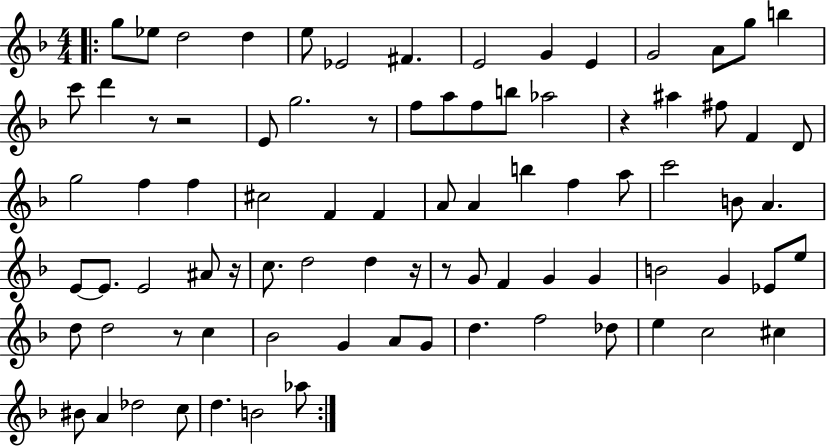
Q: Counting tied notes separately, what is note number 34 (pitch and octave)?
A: A4